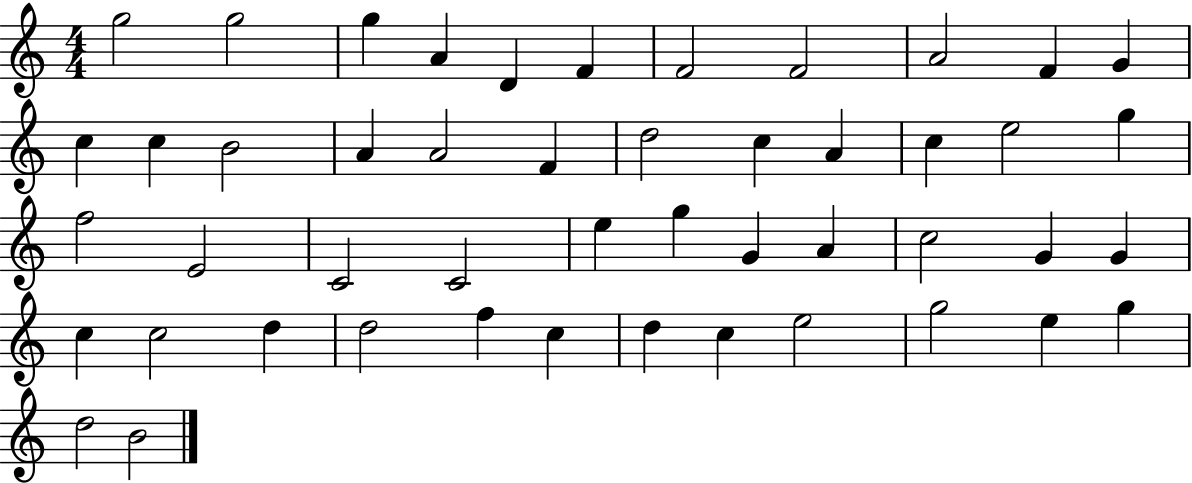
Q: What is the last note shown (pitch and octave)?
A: B4